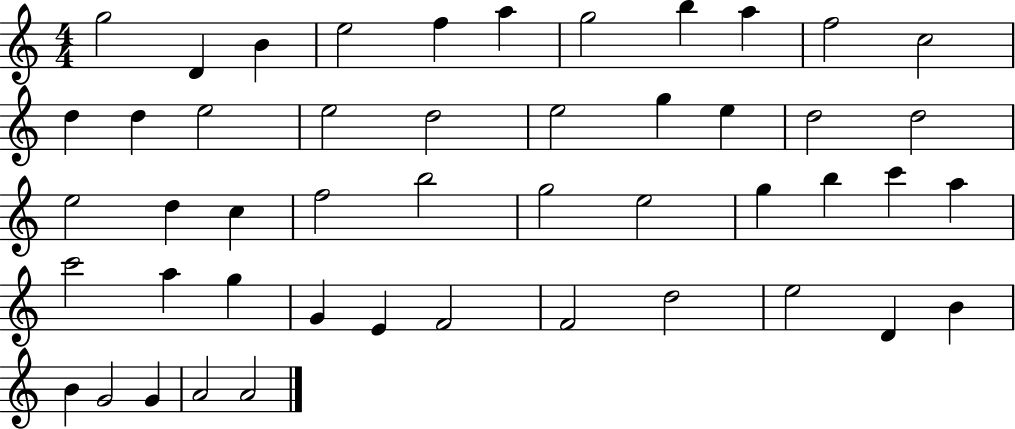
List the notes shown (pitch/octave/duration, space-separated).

G5/h D4/q B4/q E5/h F5/q A5/q G5/h B5/q A5/q F5/h C5/h D5/q D5/q E5/h E5/h D5/h E5/h G5/q E5/q D5/h D5/h E5/h D5/q C5/q F5/h B5/h G5/h E5/h G5/q B5/q C6/q A5/q C6/h A5/q G5/q G4/q E4/q F4/h F4/h D5/h E5/h D4/q B4/q B4/q G4/h G4/q A4/h A4/h